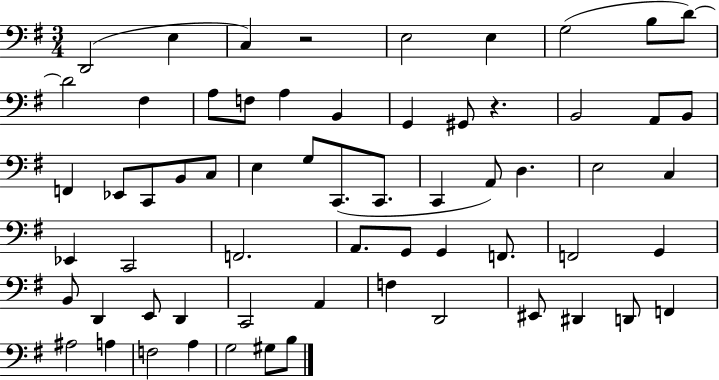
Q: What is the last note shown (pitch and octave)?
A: B3